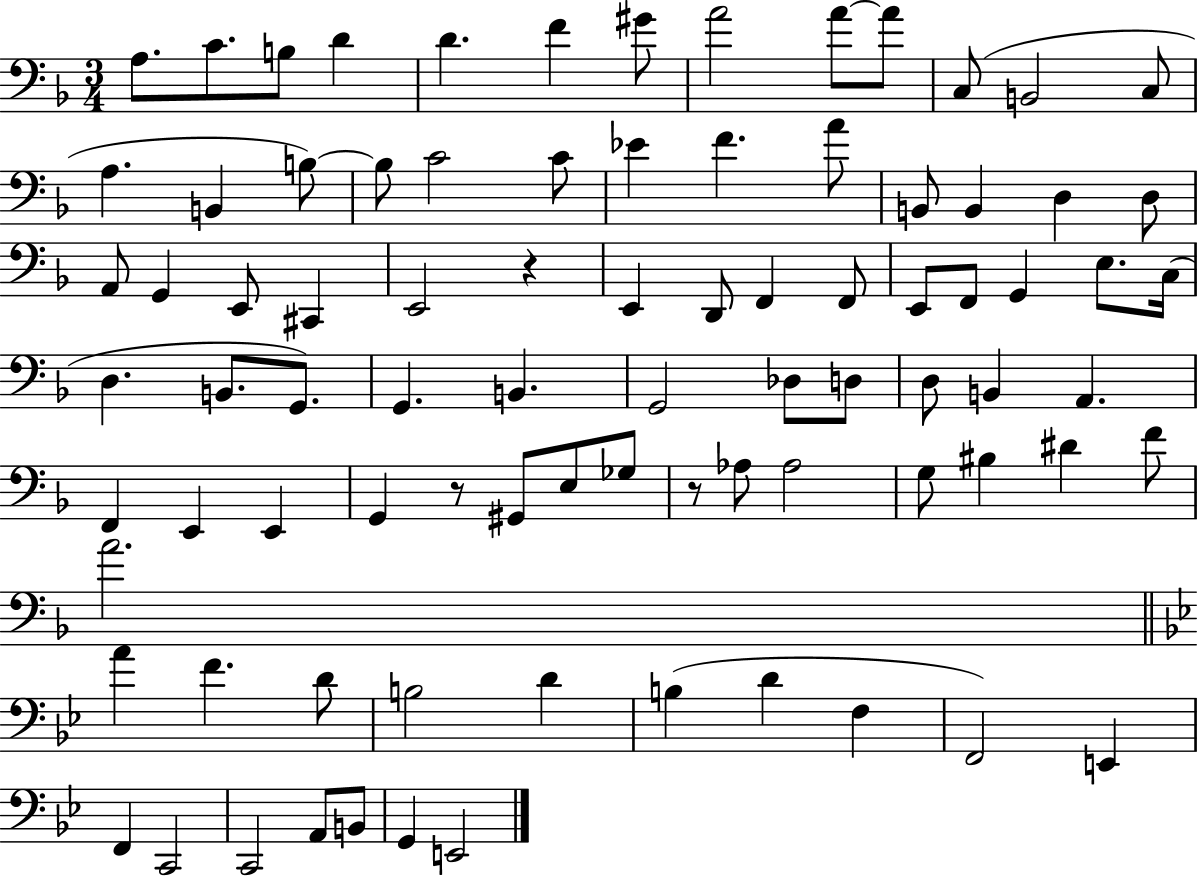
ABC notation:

X:1
T:
M:3/4
L:1/8
K:F clef=bass
A,3/2 C3/2 =B, D2 | D3 F2 ^G | A4 A- A | (C, =B,,4 C, |
A,3 =B,,2 =B,-) | =B, C4 C | _E2 F3 A | =B,, =B,,2 D,2 D, |
A,, G,,2 E,, ^C,,2 | E,,4 z2 | E,,2 D,, F,,2 F,, | E,, F,, G,,2 E,3/2 (C,/2 |
D,3 =B,,3/2 G,,3/2) | G,,3 =B,,3 | G,,4 _D, =D, | D, =B,,2 A,,3 |
F,,2 E,,2 E,,2 | G,,2 z ^G,, E, _G, | z _A, _A,4 | G, ^B,2 ^D2 F |
A6 ||
K:Bb clef=bass
A2 F3 D | =B,4 D2 | (=B,2 D2 F,2 | F,,4) =E,,2 |
F,,2 C,,4 | C,,4 A,, =B,, | G,,2 =E,,4 |]